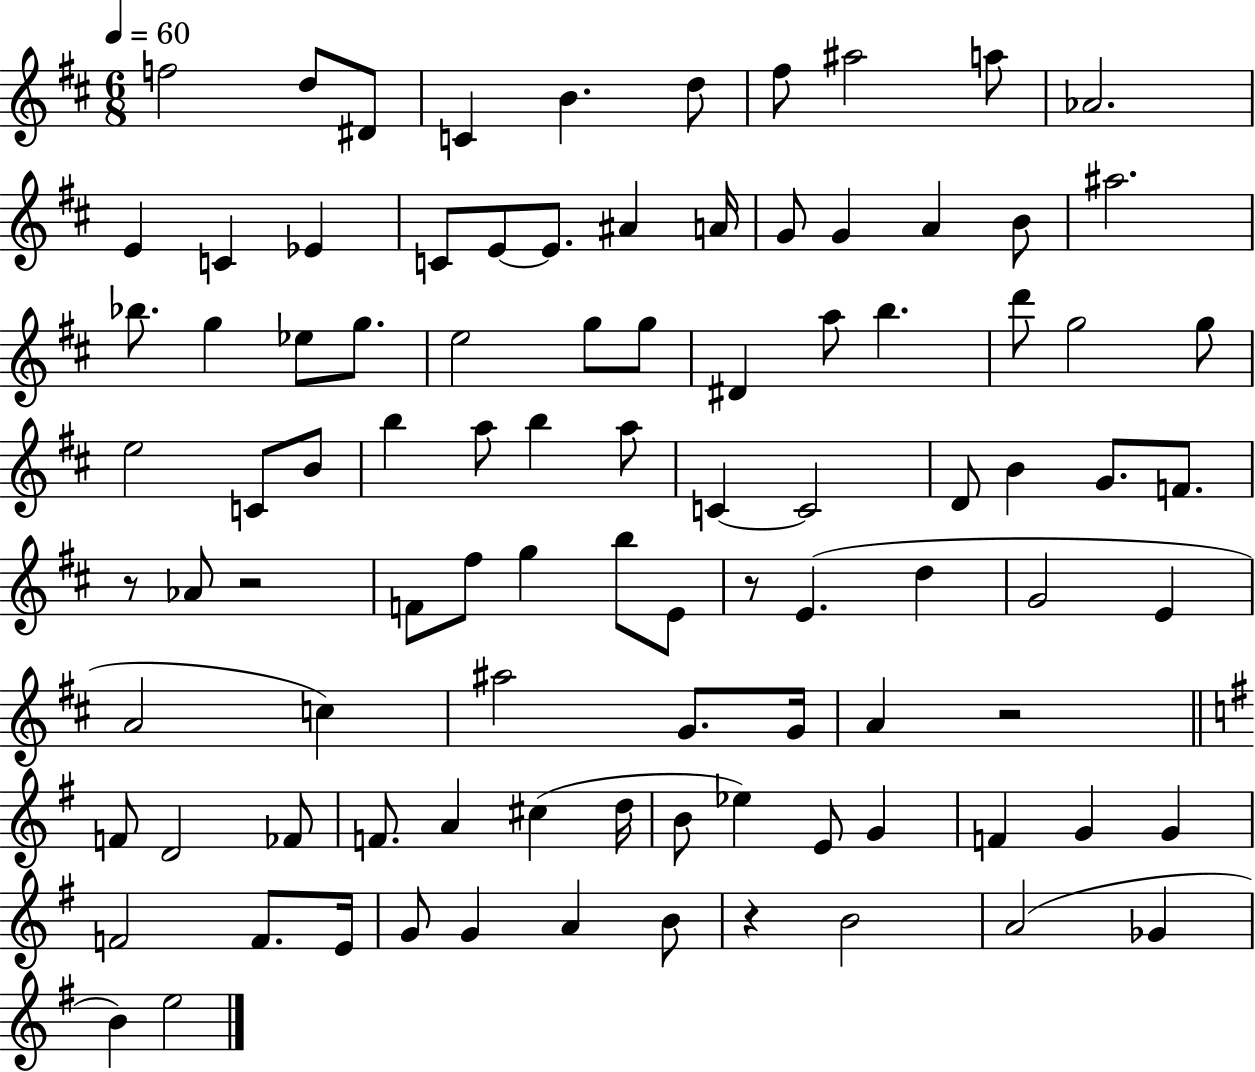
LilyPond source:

{
  \clef treble
  \numericTimeSignature
  \time 6/8
  \key d \major
  \tempo 4 = 60
  f''2 d''8 dis'8 | c'4 b'4. d''8 | fis''8 ais''2 a''8 | aes'2. | \break e'4 c'4 ees'4 | c'8 e'8~ e'8. ais'4 a'16 | g'8 g'4 a'4 b'8 | ais''2. | \break bes''8. g''4 ees''8 g''8. | e''2 g''8 g''8 | dis'4 a''8 b''4. | d'''8 g''2 g''8 | \break e''2 c'8 b'8 | b''4 a''8 b''4 a''8 | c'4~ c'2 | d'8 b'4 g'8. f'8. | \break r8 aes'8 r2 | f'8 fis''8 g''4 b''8 e'8 | r8 e'4.( d''4 | g'2 e'4 | \break a'2 c''4) | ais''2 g'8. g'16 | a'4 r2 | \bar "||" \break \key g \major f'8 d'2 fes'8 | f'8. a'4 cis''4( d''16 | b'8 ees''4) e'8 g'4 | f'4 g'4 g'4 | \break f'2 f'8. e'16 | g'8 g'4 a'4 b'8 | r4 b'2 | a'2( ges'4 | \break b'4) e''2 | \bar "|."
}